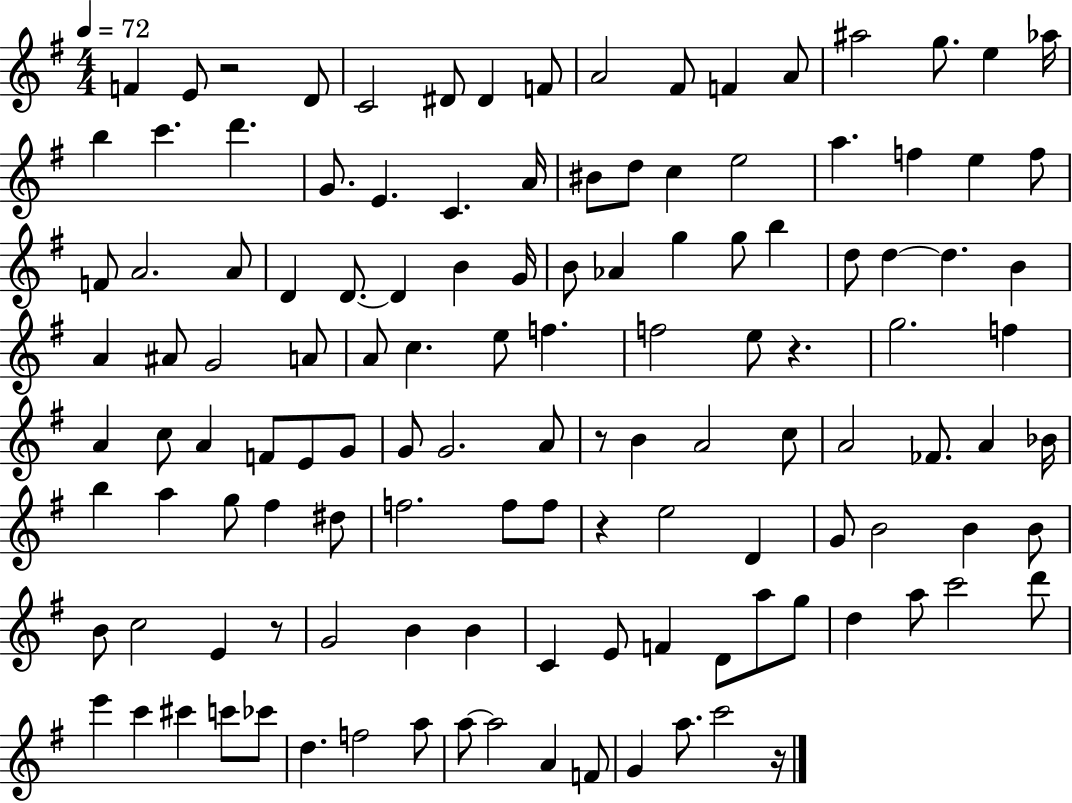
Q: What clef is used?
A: treble